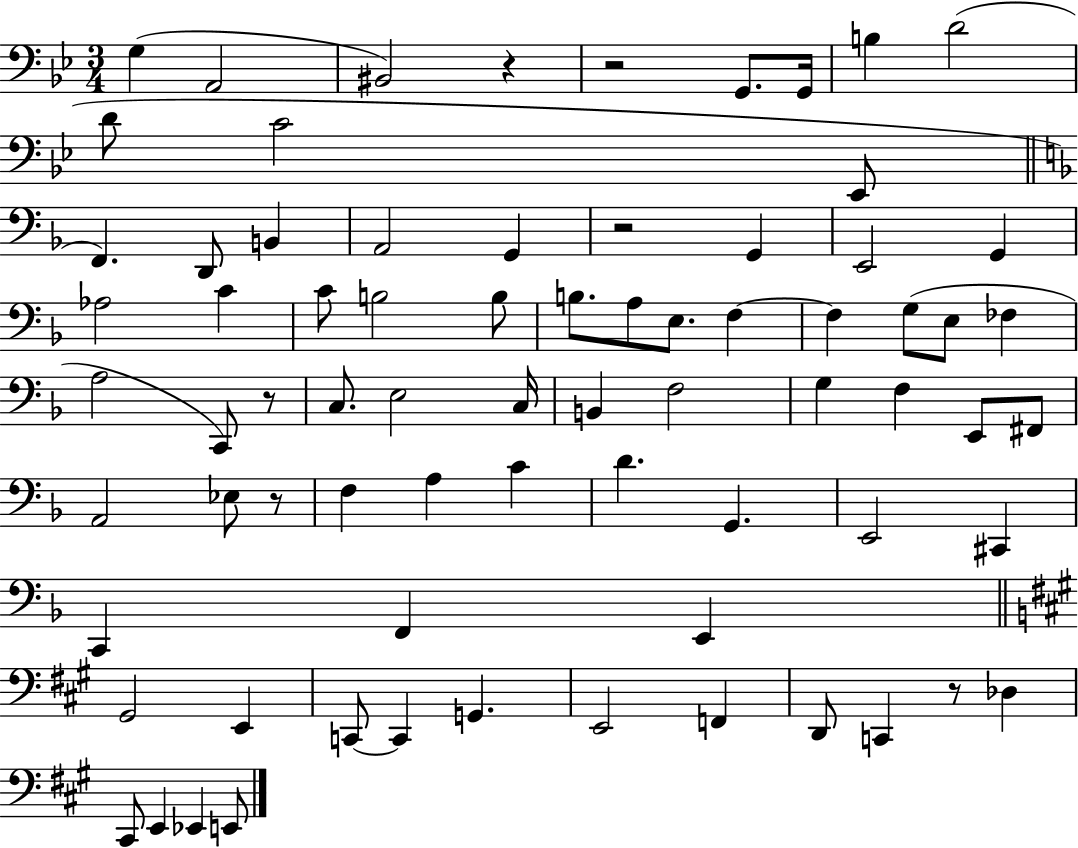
{
  \clef bass
  \numericTimeSignature
  \time 3/4
  \key bes \major
  g4( a,2 | bis,2) r4 | r2 g,8. g,16 | b4 d'2( | \break d'8 c'2 ees,8 | \bar "||" \break \key f \major f,4.) d,8 b,4 | a,2 g,4 | r2 g,4 | e,2 g,4 | \break aes2 c'4 | c'8 b2 b8 | b8. a8 e8. f4~ | f4 g8( e8 fes4 | \break a2 c,8) r8 | c8. e2 c16 | b,4 f2 | g4 f4 e,8 fis,8 | \break a,2 ees8 r8 | f4 a4 c'4 | d'4. g,4. | e,2 cis,4 | \break c,4 f,4 e,4 | \bar "||" \break \key a \major gis,2 e,4 | c,8~ c,4 g,4. | e,2 f,4 | d,8 c,4 r8 des4 | \break cis,8 e,4 ees,4 e,8 | \bar "|."
}